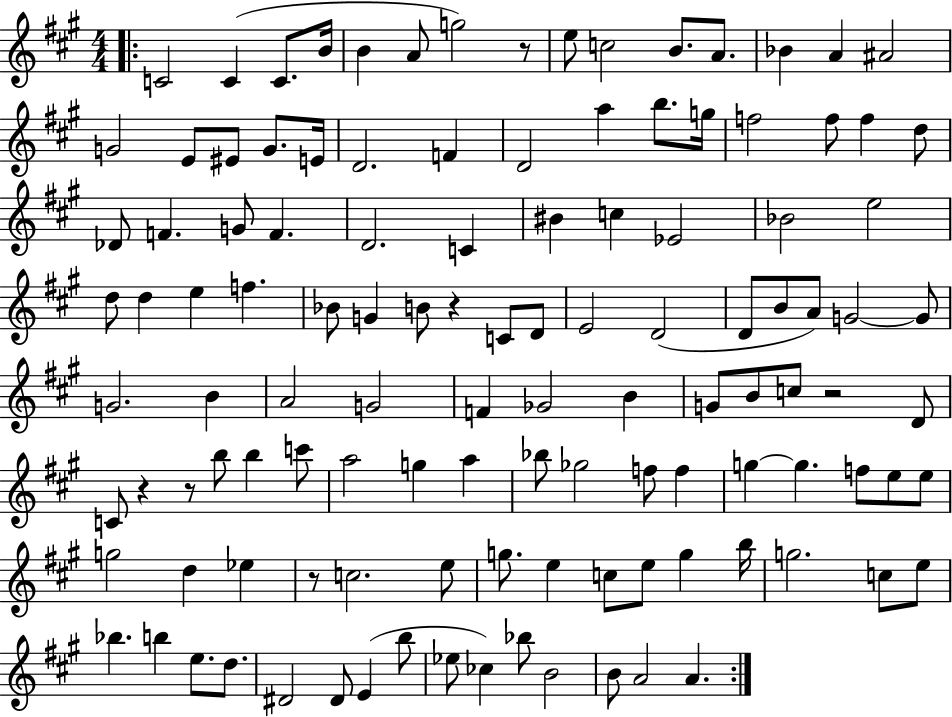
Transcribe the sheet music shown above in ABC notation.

X:1
T:
M:4/4
L:1/8
K:A
|: =C4 (=C2 =C3/2 B/2 | B2 A =g4) z | e =c4 B3/2 A3/2 | _B2 A2 ^A4 |
=G4 E ^E =G3/2 =E/2 | D6 =F2 | D4 a2 b3/2 =g/2 | =f4 =f =f2 d |
_D =F3 =G =F3 | D6 =C2 | ^B2 =c2 _E4 | _B4 e4 |
d d2 e2 =f3 | _B =G2 =B z2 =C D | E4 (D4 | D B A) =G4- =G |
=G6 B2 | A4 =G4 | =F2 _G4 B2 | =G B =c z4 D |
=C z2 z b b2 =c' | a4 =g2 a2 | _b _g4 =f =f2 | =g2- =g3 =f e e |
=g4 d2 _e2 | z =c6 e | =g3/2 e2 =c e =g2 b/2 | =g6 =c e |
_b3 =b2 e3/2 d3/2 | ^D4 ^D (E2 b | _e _c2) _b =B4 | B A4 A3 :|